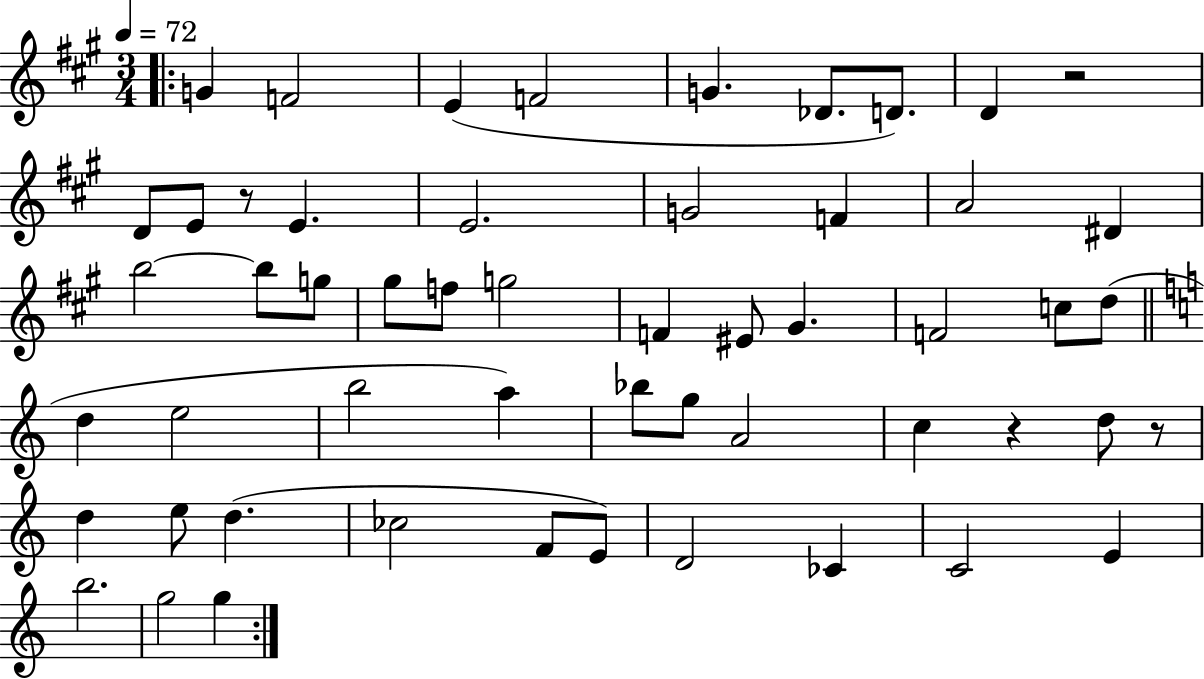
{
  \clef treble
  \numericTimeSignature
  \time 3/4
  \key a \major
  \tempo 4 = 72
  \repeat volta 2 { \bar ".|:" g'4 f'2 | e'4( f'2 | g'4. des'8. d'8.) | d'4 r2 | \break d'8 e'8 r8 e'4. | e'2. | g'2 f'4 | a'2 dis'4 | \break b''2~ b''8 g''8 | gis''8 f''8 g''2 | f'4 eis'8 gis'4. | f'2 c''8 d''8( | \break \bar "||" \break \key c \major d''4 e''2 | b''2 a''4) | bes''8 g''8 a'2 | c''4 r4 d''8 r8 | \break d''4 e''8 d''4.( | ces''2 f'8 e'8) | d'2 ces'4 | c'2 e'4 | \break b''2. | g''2 g''4 | }
}